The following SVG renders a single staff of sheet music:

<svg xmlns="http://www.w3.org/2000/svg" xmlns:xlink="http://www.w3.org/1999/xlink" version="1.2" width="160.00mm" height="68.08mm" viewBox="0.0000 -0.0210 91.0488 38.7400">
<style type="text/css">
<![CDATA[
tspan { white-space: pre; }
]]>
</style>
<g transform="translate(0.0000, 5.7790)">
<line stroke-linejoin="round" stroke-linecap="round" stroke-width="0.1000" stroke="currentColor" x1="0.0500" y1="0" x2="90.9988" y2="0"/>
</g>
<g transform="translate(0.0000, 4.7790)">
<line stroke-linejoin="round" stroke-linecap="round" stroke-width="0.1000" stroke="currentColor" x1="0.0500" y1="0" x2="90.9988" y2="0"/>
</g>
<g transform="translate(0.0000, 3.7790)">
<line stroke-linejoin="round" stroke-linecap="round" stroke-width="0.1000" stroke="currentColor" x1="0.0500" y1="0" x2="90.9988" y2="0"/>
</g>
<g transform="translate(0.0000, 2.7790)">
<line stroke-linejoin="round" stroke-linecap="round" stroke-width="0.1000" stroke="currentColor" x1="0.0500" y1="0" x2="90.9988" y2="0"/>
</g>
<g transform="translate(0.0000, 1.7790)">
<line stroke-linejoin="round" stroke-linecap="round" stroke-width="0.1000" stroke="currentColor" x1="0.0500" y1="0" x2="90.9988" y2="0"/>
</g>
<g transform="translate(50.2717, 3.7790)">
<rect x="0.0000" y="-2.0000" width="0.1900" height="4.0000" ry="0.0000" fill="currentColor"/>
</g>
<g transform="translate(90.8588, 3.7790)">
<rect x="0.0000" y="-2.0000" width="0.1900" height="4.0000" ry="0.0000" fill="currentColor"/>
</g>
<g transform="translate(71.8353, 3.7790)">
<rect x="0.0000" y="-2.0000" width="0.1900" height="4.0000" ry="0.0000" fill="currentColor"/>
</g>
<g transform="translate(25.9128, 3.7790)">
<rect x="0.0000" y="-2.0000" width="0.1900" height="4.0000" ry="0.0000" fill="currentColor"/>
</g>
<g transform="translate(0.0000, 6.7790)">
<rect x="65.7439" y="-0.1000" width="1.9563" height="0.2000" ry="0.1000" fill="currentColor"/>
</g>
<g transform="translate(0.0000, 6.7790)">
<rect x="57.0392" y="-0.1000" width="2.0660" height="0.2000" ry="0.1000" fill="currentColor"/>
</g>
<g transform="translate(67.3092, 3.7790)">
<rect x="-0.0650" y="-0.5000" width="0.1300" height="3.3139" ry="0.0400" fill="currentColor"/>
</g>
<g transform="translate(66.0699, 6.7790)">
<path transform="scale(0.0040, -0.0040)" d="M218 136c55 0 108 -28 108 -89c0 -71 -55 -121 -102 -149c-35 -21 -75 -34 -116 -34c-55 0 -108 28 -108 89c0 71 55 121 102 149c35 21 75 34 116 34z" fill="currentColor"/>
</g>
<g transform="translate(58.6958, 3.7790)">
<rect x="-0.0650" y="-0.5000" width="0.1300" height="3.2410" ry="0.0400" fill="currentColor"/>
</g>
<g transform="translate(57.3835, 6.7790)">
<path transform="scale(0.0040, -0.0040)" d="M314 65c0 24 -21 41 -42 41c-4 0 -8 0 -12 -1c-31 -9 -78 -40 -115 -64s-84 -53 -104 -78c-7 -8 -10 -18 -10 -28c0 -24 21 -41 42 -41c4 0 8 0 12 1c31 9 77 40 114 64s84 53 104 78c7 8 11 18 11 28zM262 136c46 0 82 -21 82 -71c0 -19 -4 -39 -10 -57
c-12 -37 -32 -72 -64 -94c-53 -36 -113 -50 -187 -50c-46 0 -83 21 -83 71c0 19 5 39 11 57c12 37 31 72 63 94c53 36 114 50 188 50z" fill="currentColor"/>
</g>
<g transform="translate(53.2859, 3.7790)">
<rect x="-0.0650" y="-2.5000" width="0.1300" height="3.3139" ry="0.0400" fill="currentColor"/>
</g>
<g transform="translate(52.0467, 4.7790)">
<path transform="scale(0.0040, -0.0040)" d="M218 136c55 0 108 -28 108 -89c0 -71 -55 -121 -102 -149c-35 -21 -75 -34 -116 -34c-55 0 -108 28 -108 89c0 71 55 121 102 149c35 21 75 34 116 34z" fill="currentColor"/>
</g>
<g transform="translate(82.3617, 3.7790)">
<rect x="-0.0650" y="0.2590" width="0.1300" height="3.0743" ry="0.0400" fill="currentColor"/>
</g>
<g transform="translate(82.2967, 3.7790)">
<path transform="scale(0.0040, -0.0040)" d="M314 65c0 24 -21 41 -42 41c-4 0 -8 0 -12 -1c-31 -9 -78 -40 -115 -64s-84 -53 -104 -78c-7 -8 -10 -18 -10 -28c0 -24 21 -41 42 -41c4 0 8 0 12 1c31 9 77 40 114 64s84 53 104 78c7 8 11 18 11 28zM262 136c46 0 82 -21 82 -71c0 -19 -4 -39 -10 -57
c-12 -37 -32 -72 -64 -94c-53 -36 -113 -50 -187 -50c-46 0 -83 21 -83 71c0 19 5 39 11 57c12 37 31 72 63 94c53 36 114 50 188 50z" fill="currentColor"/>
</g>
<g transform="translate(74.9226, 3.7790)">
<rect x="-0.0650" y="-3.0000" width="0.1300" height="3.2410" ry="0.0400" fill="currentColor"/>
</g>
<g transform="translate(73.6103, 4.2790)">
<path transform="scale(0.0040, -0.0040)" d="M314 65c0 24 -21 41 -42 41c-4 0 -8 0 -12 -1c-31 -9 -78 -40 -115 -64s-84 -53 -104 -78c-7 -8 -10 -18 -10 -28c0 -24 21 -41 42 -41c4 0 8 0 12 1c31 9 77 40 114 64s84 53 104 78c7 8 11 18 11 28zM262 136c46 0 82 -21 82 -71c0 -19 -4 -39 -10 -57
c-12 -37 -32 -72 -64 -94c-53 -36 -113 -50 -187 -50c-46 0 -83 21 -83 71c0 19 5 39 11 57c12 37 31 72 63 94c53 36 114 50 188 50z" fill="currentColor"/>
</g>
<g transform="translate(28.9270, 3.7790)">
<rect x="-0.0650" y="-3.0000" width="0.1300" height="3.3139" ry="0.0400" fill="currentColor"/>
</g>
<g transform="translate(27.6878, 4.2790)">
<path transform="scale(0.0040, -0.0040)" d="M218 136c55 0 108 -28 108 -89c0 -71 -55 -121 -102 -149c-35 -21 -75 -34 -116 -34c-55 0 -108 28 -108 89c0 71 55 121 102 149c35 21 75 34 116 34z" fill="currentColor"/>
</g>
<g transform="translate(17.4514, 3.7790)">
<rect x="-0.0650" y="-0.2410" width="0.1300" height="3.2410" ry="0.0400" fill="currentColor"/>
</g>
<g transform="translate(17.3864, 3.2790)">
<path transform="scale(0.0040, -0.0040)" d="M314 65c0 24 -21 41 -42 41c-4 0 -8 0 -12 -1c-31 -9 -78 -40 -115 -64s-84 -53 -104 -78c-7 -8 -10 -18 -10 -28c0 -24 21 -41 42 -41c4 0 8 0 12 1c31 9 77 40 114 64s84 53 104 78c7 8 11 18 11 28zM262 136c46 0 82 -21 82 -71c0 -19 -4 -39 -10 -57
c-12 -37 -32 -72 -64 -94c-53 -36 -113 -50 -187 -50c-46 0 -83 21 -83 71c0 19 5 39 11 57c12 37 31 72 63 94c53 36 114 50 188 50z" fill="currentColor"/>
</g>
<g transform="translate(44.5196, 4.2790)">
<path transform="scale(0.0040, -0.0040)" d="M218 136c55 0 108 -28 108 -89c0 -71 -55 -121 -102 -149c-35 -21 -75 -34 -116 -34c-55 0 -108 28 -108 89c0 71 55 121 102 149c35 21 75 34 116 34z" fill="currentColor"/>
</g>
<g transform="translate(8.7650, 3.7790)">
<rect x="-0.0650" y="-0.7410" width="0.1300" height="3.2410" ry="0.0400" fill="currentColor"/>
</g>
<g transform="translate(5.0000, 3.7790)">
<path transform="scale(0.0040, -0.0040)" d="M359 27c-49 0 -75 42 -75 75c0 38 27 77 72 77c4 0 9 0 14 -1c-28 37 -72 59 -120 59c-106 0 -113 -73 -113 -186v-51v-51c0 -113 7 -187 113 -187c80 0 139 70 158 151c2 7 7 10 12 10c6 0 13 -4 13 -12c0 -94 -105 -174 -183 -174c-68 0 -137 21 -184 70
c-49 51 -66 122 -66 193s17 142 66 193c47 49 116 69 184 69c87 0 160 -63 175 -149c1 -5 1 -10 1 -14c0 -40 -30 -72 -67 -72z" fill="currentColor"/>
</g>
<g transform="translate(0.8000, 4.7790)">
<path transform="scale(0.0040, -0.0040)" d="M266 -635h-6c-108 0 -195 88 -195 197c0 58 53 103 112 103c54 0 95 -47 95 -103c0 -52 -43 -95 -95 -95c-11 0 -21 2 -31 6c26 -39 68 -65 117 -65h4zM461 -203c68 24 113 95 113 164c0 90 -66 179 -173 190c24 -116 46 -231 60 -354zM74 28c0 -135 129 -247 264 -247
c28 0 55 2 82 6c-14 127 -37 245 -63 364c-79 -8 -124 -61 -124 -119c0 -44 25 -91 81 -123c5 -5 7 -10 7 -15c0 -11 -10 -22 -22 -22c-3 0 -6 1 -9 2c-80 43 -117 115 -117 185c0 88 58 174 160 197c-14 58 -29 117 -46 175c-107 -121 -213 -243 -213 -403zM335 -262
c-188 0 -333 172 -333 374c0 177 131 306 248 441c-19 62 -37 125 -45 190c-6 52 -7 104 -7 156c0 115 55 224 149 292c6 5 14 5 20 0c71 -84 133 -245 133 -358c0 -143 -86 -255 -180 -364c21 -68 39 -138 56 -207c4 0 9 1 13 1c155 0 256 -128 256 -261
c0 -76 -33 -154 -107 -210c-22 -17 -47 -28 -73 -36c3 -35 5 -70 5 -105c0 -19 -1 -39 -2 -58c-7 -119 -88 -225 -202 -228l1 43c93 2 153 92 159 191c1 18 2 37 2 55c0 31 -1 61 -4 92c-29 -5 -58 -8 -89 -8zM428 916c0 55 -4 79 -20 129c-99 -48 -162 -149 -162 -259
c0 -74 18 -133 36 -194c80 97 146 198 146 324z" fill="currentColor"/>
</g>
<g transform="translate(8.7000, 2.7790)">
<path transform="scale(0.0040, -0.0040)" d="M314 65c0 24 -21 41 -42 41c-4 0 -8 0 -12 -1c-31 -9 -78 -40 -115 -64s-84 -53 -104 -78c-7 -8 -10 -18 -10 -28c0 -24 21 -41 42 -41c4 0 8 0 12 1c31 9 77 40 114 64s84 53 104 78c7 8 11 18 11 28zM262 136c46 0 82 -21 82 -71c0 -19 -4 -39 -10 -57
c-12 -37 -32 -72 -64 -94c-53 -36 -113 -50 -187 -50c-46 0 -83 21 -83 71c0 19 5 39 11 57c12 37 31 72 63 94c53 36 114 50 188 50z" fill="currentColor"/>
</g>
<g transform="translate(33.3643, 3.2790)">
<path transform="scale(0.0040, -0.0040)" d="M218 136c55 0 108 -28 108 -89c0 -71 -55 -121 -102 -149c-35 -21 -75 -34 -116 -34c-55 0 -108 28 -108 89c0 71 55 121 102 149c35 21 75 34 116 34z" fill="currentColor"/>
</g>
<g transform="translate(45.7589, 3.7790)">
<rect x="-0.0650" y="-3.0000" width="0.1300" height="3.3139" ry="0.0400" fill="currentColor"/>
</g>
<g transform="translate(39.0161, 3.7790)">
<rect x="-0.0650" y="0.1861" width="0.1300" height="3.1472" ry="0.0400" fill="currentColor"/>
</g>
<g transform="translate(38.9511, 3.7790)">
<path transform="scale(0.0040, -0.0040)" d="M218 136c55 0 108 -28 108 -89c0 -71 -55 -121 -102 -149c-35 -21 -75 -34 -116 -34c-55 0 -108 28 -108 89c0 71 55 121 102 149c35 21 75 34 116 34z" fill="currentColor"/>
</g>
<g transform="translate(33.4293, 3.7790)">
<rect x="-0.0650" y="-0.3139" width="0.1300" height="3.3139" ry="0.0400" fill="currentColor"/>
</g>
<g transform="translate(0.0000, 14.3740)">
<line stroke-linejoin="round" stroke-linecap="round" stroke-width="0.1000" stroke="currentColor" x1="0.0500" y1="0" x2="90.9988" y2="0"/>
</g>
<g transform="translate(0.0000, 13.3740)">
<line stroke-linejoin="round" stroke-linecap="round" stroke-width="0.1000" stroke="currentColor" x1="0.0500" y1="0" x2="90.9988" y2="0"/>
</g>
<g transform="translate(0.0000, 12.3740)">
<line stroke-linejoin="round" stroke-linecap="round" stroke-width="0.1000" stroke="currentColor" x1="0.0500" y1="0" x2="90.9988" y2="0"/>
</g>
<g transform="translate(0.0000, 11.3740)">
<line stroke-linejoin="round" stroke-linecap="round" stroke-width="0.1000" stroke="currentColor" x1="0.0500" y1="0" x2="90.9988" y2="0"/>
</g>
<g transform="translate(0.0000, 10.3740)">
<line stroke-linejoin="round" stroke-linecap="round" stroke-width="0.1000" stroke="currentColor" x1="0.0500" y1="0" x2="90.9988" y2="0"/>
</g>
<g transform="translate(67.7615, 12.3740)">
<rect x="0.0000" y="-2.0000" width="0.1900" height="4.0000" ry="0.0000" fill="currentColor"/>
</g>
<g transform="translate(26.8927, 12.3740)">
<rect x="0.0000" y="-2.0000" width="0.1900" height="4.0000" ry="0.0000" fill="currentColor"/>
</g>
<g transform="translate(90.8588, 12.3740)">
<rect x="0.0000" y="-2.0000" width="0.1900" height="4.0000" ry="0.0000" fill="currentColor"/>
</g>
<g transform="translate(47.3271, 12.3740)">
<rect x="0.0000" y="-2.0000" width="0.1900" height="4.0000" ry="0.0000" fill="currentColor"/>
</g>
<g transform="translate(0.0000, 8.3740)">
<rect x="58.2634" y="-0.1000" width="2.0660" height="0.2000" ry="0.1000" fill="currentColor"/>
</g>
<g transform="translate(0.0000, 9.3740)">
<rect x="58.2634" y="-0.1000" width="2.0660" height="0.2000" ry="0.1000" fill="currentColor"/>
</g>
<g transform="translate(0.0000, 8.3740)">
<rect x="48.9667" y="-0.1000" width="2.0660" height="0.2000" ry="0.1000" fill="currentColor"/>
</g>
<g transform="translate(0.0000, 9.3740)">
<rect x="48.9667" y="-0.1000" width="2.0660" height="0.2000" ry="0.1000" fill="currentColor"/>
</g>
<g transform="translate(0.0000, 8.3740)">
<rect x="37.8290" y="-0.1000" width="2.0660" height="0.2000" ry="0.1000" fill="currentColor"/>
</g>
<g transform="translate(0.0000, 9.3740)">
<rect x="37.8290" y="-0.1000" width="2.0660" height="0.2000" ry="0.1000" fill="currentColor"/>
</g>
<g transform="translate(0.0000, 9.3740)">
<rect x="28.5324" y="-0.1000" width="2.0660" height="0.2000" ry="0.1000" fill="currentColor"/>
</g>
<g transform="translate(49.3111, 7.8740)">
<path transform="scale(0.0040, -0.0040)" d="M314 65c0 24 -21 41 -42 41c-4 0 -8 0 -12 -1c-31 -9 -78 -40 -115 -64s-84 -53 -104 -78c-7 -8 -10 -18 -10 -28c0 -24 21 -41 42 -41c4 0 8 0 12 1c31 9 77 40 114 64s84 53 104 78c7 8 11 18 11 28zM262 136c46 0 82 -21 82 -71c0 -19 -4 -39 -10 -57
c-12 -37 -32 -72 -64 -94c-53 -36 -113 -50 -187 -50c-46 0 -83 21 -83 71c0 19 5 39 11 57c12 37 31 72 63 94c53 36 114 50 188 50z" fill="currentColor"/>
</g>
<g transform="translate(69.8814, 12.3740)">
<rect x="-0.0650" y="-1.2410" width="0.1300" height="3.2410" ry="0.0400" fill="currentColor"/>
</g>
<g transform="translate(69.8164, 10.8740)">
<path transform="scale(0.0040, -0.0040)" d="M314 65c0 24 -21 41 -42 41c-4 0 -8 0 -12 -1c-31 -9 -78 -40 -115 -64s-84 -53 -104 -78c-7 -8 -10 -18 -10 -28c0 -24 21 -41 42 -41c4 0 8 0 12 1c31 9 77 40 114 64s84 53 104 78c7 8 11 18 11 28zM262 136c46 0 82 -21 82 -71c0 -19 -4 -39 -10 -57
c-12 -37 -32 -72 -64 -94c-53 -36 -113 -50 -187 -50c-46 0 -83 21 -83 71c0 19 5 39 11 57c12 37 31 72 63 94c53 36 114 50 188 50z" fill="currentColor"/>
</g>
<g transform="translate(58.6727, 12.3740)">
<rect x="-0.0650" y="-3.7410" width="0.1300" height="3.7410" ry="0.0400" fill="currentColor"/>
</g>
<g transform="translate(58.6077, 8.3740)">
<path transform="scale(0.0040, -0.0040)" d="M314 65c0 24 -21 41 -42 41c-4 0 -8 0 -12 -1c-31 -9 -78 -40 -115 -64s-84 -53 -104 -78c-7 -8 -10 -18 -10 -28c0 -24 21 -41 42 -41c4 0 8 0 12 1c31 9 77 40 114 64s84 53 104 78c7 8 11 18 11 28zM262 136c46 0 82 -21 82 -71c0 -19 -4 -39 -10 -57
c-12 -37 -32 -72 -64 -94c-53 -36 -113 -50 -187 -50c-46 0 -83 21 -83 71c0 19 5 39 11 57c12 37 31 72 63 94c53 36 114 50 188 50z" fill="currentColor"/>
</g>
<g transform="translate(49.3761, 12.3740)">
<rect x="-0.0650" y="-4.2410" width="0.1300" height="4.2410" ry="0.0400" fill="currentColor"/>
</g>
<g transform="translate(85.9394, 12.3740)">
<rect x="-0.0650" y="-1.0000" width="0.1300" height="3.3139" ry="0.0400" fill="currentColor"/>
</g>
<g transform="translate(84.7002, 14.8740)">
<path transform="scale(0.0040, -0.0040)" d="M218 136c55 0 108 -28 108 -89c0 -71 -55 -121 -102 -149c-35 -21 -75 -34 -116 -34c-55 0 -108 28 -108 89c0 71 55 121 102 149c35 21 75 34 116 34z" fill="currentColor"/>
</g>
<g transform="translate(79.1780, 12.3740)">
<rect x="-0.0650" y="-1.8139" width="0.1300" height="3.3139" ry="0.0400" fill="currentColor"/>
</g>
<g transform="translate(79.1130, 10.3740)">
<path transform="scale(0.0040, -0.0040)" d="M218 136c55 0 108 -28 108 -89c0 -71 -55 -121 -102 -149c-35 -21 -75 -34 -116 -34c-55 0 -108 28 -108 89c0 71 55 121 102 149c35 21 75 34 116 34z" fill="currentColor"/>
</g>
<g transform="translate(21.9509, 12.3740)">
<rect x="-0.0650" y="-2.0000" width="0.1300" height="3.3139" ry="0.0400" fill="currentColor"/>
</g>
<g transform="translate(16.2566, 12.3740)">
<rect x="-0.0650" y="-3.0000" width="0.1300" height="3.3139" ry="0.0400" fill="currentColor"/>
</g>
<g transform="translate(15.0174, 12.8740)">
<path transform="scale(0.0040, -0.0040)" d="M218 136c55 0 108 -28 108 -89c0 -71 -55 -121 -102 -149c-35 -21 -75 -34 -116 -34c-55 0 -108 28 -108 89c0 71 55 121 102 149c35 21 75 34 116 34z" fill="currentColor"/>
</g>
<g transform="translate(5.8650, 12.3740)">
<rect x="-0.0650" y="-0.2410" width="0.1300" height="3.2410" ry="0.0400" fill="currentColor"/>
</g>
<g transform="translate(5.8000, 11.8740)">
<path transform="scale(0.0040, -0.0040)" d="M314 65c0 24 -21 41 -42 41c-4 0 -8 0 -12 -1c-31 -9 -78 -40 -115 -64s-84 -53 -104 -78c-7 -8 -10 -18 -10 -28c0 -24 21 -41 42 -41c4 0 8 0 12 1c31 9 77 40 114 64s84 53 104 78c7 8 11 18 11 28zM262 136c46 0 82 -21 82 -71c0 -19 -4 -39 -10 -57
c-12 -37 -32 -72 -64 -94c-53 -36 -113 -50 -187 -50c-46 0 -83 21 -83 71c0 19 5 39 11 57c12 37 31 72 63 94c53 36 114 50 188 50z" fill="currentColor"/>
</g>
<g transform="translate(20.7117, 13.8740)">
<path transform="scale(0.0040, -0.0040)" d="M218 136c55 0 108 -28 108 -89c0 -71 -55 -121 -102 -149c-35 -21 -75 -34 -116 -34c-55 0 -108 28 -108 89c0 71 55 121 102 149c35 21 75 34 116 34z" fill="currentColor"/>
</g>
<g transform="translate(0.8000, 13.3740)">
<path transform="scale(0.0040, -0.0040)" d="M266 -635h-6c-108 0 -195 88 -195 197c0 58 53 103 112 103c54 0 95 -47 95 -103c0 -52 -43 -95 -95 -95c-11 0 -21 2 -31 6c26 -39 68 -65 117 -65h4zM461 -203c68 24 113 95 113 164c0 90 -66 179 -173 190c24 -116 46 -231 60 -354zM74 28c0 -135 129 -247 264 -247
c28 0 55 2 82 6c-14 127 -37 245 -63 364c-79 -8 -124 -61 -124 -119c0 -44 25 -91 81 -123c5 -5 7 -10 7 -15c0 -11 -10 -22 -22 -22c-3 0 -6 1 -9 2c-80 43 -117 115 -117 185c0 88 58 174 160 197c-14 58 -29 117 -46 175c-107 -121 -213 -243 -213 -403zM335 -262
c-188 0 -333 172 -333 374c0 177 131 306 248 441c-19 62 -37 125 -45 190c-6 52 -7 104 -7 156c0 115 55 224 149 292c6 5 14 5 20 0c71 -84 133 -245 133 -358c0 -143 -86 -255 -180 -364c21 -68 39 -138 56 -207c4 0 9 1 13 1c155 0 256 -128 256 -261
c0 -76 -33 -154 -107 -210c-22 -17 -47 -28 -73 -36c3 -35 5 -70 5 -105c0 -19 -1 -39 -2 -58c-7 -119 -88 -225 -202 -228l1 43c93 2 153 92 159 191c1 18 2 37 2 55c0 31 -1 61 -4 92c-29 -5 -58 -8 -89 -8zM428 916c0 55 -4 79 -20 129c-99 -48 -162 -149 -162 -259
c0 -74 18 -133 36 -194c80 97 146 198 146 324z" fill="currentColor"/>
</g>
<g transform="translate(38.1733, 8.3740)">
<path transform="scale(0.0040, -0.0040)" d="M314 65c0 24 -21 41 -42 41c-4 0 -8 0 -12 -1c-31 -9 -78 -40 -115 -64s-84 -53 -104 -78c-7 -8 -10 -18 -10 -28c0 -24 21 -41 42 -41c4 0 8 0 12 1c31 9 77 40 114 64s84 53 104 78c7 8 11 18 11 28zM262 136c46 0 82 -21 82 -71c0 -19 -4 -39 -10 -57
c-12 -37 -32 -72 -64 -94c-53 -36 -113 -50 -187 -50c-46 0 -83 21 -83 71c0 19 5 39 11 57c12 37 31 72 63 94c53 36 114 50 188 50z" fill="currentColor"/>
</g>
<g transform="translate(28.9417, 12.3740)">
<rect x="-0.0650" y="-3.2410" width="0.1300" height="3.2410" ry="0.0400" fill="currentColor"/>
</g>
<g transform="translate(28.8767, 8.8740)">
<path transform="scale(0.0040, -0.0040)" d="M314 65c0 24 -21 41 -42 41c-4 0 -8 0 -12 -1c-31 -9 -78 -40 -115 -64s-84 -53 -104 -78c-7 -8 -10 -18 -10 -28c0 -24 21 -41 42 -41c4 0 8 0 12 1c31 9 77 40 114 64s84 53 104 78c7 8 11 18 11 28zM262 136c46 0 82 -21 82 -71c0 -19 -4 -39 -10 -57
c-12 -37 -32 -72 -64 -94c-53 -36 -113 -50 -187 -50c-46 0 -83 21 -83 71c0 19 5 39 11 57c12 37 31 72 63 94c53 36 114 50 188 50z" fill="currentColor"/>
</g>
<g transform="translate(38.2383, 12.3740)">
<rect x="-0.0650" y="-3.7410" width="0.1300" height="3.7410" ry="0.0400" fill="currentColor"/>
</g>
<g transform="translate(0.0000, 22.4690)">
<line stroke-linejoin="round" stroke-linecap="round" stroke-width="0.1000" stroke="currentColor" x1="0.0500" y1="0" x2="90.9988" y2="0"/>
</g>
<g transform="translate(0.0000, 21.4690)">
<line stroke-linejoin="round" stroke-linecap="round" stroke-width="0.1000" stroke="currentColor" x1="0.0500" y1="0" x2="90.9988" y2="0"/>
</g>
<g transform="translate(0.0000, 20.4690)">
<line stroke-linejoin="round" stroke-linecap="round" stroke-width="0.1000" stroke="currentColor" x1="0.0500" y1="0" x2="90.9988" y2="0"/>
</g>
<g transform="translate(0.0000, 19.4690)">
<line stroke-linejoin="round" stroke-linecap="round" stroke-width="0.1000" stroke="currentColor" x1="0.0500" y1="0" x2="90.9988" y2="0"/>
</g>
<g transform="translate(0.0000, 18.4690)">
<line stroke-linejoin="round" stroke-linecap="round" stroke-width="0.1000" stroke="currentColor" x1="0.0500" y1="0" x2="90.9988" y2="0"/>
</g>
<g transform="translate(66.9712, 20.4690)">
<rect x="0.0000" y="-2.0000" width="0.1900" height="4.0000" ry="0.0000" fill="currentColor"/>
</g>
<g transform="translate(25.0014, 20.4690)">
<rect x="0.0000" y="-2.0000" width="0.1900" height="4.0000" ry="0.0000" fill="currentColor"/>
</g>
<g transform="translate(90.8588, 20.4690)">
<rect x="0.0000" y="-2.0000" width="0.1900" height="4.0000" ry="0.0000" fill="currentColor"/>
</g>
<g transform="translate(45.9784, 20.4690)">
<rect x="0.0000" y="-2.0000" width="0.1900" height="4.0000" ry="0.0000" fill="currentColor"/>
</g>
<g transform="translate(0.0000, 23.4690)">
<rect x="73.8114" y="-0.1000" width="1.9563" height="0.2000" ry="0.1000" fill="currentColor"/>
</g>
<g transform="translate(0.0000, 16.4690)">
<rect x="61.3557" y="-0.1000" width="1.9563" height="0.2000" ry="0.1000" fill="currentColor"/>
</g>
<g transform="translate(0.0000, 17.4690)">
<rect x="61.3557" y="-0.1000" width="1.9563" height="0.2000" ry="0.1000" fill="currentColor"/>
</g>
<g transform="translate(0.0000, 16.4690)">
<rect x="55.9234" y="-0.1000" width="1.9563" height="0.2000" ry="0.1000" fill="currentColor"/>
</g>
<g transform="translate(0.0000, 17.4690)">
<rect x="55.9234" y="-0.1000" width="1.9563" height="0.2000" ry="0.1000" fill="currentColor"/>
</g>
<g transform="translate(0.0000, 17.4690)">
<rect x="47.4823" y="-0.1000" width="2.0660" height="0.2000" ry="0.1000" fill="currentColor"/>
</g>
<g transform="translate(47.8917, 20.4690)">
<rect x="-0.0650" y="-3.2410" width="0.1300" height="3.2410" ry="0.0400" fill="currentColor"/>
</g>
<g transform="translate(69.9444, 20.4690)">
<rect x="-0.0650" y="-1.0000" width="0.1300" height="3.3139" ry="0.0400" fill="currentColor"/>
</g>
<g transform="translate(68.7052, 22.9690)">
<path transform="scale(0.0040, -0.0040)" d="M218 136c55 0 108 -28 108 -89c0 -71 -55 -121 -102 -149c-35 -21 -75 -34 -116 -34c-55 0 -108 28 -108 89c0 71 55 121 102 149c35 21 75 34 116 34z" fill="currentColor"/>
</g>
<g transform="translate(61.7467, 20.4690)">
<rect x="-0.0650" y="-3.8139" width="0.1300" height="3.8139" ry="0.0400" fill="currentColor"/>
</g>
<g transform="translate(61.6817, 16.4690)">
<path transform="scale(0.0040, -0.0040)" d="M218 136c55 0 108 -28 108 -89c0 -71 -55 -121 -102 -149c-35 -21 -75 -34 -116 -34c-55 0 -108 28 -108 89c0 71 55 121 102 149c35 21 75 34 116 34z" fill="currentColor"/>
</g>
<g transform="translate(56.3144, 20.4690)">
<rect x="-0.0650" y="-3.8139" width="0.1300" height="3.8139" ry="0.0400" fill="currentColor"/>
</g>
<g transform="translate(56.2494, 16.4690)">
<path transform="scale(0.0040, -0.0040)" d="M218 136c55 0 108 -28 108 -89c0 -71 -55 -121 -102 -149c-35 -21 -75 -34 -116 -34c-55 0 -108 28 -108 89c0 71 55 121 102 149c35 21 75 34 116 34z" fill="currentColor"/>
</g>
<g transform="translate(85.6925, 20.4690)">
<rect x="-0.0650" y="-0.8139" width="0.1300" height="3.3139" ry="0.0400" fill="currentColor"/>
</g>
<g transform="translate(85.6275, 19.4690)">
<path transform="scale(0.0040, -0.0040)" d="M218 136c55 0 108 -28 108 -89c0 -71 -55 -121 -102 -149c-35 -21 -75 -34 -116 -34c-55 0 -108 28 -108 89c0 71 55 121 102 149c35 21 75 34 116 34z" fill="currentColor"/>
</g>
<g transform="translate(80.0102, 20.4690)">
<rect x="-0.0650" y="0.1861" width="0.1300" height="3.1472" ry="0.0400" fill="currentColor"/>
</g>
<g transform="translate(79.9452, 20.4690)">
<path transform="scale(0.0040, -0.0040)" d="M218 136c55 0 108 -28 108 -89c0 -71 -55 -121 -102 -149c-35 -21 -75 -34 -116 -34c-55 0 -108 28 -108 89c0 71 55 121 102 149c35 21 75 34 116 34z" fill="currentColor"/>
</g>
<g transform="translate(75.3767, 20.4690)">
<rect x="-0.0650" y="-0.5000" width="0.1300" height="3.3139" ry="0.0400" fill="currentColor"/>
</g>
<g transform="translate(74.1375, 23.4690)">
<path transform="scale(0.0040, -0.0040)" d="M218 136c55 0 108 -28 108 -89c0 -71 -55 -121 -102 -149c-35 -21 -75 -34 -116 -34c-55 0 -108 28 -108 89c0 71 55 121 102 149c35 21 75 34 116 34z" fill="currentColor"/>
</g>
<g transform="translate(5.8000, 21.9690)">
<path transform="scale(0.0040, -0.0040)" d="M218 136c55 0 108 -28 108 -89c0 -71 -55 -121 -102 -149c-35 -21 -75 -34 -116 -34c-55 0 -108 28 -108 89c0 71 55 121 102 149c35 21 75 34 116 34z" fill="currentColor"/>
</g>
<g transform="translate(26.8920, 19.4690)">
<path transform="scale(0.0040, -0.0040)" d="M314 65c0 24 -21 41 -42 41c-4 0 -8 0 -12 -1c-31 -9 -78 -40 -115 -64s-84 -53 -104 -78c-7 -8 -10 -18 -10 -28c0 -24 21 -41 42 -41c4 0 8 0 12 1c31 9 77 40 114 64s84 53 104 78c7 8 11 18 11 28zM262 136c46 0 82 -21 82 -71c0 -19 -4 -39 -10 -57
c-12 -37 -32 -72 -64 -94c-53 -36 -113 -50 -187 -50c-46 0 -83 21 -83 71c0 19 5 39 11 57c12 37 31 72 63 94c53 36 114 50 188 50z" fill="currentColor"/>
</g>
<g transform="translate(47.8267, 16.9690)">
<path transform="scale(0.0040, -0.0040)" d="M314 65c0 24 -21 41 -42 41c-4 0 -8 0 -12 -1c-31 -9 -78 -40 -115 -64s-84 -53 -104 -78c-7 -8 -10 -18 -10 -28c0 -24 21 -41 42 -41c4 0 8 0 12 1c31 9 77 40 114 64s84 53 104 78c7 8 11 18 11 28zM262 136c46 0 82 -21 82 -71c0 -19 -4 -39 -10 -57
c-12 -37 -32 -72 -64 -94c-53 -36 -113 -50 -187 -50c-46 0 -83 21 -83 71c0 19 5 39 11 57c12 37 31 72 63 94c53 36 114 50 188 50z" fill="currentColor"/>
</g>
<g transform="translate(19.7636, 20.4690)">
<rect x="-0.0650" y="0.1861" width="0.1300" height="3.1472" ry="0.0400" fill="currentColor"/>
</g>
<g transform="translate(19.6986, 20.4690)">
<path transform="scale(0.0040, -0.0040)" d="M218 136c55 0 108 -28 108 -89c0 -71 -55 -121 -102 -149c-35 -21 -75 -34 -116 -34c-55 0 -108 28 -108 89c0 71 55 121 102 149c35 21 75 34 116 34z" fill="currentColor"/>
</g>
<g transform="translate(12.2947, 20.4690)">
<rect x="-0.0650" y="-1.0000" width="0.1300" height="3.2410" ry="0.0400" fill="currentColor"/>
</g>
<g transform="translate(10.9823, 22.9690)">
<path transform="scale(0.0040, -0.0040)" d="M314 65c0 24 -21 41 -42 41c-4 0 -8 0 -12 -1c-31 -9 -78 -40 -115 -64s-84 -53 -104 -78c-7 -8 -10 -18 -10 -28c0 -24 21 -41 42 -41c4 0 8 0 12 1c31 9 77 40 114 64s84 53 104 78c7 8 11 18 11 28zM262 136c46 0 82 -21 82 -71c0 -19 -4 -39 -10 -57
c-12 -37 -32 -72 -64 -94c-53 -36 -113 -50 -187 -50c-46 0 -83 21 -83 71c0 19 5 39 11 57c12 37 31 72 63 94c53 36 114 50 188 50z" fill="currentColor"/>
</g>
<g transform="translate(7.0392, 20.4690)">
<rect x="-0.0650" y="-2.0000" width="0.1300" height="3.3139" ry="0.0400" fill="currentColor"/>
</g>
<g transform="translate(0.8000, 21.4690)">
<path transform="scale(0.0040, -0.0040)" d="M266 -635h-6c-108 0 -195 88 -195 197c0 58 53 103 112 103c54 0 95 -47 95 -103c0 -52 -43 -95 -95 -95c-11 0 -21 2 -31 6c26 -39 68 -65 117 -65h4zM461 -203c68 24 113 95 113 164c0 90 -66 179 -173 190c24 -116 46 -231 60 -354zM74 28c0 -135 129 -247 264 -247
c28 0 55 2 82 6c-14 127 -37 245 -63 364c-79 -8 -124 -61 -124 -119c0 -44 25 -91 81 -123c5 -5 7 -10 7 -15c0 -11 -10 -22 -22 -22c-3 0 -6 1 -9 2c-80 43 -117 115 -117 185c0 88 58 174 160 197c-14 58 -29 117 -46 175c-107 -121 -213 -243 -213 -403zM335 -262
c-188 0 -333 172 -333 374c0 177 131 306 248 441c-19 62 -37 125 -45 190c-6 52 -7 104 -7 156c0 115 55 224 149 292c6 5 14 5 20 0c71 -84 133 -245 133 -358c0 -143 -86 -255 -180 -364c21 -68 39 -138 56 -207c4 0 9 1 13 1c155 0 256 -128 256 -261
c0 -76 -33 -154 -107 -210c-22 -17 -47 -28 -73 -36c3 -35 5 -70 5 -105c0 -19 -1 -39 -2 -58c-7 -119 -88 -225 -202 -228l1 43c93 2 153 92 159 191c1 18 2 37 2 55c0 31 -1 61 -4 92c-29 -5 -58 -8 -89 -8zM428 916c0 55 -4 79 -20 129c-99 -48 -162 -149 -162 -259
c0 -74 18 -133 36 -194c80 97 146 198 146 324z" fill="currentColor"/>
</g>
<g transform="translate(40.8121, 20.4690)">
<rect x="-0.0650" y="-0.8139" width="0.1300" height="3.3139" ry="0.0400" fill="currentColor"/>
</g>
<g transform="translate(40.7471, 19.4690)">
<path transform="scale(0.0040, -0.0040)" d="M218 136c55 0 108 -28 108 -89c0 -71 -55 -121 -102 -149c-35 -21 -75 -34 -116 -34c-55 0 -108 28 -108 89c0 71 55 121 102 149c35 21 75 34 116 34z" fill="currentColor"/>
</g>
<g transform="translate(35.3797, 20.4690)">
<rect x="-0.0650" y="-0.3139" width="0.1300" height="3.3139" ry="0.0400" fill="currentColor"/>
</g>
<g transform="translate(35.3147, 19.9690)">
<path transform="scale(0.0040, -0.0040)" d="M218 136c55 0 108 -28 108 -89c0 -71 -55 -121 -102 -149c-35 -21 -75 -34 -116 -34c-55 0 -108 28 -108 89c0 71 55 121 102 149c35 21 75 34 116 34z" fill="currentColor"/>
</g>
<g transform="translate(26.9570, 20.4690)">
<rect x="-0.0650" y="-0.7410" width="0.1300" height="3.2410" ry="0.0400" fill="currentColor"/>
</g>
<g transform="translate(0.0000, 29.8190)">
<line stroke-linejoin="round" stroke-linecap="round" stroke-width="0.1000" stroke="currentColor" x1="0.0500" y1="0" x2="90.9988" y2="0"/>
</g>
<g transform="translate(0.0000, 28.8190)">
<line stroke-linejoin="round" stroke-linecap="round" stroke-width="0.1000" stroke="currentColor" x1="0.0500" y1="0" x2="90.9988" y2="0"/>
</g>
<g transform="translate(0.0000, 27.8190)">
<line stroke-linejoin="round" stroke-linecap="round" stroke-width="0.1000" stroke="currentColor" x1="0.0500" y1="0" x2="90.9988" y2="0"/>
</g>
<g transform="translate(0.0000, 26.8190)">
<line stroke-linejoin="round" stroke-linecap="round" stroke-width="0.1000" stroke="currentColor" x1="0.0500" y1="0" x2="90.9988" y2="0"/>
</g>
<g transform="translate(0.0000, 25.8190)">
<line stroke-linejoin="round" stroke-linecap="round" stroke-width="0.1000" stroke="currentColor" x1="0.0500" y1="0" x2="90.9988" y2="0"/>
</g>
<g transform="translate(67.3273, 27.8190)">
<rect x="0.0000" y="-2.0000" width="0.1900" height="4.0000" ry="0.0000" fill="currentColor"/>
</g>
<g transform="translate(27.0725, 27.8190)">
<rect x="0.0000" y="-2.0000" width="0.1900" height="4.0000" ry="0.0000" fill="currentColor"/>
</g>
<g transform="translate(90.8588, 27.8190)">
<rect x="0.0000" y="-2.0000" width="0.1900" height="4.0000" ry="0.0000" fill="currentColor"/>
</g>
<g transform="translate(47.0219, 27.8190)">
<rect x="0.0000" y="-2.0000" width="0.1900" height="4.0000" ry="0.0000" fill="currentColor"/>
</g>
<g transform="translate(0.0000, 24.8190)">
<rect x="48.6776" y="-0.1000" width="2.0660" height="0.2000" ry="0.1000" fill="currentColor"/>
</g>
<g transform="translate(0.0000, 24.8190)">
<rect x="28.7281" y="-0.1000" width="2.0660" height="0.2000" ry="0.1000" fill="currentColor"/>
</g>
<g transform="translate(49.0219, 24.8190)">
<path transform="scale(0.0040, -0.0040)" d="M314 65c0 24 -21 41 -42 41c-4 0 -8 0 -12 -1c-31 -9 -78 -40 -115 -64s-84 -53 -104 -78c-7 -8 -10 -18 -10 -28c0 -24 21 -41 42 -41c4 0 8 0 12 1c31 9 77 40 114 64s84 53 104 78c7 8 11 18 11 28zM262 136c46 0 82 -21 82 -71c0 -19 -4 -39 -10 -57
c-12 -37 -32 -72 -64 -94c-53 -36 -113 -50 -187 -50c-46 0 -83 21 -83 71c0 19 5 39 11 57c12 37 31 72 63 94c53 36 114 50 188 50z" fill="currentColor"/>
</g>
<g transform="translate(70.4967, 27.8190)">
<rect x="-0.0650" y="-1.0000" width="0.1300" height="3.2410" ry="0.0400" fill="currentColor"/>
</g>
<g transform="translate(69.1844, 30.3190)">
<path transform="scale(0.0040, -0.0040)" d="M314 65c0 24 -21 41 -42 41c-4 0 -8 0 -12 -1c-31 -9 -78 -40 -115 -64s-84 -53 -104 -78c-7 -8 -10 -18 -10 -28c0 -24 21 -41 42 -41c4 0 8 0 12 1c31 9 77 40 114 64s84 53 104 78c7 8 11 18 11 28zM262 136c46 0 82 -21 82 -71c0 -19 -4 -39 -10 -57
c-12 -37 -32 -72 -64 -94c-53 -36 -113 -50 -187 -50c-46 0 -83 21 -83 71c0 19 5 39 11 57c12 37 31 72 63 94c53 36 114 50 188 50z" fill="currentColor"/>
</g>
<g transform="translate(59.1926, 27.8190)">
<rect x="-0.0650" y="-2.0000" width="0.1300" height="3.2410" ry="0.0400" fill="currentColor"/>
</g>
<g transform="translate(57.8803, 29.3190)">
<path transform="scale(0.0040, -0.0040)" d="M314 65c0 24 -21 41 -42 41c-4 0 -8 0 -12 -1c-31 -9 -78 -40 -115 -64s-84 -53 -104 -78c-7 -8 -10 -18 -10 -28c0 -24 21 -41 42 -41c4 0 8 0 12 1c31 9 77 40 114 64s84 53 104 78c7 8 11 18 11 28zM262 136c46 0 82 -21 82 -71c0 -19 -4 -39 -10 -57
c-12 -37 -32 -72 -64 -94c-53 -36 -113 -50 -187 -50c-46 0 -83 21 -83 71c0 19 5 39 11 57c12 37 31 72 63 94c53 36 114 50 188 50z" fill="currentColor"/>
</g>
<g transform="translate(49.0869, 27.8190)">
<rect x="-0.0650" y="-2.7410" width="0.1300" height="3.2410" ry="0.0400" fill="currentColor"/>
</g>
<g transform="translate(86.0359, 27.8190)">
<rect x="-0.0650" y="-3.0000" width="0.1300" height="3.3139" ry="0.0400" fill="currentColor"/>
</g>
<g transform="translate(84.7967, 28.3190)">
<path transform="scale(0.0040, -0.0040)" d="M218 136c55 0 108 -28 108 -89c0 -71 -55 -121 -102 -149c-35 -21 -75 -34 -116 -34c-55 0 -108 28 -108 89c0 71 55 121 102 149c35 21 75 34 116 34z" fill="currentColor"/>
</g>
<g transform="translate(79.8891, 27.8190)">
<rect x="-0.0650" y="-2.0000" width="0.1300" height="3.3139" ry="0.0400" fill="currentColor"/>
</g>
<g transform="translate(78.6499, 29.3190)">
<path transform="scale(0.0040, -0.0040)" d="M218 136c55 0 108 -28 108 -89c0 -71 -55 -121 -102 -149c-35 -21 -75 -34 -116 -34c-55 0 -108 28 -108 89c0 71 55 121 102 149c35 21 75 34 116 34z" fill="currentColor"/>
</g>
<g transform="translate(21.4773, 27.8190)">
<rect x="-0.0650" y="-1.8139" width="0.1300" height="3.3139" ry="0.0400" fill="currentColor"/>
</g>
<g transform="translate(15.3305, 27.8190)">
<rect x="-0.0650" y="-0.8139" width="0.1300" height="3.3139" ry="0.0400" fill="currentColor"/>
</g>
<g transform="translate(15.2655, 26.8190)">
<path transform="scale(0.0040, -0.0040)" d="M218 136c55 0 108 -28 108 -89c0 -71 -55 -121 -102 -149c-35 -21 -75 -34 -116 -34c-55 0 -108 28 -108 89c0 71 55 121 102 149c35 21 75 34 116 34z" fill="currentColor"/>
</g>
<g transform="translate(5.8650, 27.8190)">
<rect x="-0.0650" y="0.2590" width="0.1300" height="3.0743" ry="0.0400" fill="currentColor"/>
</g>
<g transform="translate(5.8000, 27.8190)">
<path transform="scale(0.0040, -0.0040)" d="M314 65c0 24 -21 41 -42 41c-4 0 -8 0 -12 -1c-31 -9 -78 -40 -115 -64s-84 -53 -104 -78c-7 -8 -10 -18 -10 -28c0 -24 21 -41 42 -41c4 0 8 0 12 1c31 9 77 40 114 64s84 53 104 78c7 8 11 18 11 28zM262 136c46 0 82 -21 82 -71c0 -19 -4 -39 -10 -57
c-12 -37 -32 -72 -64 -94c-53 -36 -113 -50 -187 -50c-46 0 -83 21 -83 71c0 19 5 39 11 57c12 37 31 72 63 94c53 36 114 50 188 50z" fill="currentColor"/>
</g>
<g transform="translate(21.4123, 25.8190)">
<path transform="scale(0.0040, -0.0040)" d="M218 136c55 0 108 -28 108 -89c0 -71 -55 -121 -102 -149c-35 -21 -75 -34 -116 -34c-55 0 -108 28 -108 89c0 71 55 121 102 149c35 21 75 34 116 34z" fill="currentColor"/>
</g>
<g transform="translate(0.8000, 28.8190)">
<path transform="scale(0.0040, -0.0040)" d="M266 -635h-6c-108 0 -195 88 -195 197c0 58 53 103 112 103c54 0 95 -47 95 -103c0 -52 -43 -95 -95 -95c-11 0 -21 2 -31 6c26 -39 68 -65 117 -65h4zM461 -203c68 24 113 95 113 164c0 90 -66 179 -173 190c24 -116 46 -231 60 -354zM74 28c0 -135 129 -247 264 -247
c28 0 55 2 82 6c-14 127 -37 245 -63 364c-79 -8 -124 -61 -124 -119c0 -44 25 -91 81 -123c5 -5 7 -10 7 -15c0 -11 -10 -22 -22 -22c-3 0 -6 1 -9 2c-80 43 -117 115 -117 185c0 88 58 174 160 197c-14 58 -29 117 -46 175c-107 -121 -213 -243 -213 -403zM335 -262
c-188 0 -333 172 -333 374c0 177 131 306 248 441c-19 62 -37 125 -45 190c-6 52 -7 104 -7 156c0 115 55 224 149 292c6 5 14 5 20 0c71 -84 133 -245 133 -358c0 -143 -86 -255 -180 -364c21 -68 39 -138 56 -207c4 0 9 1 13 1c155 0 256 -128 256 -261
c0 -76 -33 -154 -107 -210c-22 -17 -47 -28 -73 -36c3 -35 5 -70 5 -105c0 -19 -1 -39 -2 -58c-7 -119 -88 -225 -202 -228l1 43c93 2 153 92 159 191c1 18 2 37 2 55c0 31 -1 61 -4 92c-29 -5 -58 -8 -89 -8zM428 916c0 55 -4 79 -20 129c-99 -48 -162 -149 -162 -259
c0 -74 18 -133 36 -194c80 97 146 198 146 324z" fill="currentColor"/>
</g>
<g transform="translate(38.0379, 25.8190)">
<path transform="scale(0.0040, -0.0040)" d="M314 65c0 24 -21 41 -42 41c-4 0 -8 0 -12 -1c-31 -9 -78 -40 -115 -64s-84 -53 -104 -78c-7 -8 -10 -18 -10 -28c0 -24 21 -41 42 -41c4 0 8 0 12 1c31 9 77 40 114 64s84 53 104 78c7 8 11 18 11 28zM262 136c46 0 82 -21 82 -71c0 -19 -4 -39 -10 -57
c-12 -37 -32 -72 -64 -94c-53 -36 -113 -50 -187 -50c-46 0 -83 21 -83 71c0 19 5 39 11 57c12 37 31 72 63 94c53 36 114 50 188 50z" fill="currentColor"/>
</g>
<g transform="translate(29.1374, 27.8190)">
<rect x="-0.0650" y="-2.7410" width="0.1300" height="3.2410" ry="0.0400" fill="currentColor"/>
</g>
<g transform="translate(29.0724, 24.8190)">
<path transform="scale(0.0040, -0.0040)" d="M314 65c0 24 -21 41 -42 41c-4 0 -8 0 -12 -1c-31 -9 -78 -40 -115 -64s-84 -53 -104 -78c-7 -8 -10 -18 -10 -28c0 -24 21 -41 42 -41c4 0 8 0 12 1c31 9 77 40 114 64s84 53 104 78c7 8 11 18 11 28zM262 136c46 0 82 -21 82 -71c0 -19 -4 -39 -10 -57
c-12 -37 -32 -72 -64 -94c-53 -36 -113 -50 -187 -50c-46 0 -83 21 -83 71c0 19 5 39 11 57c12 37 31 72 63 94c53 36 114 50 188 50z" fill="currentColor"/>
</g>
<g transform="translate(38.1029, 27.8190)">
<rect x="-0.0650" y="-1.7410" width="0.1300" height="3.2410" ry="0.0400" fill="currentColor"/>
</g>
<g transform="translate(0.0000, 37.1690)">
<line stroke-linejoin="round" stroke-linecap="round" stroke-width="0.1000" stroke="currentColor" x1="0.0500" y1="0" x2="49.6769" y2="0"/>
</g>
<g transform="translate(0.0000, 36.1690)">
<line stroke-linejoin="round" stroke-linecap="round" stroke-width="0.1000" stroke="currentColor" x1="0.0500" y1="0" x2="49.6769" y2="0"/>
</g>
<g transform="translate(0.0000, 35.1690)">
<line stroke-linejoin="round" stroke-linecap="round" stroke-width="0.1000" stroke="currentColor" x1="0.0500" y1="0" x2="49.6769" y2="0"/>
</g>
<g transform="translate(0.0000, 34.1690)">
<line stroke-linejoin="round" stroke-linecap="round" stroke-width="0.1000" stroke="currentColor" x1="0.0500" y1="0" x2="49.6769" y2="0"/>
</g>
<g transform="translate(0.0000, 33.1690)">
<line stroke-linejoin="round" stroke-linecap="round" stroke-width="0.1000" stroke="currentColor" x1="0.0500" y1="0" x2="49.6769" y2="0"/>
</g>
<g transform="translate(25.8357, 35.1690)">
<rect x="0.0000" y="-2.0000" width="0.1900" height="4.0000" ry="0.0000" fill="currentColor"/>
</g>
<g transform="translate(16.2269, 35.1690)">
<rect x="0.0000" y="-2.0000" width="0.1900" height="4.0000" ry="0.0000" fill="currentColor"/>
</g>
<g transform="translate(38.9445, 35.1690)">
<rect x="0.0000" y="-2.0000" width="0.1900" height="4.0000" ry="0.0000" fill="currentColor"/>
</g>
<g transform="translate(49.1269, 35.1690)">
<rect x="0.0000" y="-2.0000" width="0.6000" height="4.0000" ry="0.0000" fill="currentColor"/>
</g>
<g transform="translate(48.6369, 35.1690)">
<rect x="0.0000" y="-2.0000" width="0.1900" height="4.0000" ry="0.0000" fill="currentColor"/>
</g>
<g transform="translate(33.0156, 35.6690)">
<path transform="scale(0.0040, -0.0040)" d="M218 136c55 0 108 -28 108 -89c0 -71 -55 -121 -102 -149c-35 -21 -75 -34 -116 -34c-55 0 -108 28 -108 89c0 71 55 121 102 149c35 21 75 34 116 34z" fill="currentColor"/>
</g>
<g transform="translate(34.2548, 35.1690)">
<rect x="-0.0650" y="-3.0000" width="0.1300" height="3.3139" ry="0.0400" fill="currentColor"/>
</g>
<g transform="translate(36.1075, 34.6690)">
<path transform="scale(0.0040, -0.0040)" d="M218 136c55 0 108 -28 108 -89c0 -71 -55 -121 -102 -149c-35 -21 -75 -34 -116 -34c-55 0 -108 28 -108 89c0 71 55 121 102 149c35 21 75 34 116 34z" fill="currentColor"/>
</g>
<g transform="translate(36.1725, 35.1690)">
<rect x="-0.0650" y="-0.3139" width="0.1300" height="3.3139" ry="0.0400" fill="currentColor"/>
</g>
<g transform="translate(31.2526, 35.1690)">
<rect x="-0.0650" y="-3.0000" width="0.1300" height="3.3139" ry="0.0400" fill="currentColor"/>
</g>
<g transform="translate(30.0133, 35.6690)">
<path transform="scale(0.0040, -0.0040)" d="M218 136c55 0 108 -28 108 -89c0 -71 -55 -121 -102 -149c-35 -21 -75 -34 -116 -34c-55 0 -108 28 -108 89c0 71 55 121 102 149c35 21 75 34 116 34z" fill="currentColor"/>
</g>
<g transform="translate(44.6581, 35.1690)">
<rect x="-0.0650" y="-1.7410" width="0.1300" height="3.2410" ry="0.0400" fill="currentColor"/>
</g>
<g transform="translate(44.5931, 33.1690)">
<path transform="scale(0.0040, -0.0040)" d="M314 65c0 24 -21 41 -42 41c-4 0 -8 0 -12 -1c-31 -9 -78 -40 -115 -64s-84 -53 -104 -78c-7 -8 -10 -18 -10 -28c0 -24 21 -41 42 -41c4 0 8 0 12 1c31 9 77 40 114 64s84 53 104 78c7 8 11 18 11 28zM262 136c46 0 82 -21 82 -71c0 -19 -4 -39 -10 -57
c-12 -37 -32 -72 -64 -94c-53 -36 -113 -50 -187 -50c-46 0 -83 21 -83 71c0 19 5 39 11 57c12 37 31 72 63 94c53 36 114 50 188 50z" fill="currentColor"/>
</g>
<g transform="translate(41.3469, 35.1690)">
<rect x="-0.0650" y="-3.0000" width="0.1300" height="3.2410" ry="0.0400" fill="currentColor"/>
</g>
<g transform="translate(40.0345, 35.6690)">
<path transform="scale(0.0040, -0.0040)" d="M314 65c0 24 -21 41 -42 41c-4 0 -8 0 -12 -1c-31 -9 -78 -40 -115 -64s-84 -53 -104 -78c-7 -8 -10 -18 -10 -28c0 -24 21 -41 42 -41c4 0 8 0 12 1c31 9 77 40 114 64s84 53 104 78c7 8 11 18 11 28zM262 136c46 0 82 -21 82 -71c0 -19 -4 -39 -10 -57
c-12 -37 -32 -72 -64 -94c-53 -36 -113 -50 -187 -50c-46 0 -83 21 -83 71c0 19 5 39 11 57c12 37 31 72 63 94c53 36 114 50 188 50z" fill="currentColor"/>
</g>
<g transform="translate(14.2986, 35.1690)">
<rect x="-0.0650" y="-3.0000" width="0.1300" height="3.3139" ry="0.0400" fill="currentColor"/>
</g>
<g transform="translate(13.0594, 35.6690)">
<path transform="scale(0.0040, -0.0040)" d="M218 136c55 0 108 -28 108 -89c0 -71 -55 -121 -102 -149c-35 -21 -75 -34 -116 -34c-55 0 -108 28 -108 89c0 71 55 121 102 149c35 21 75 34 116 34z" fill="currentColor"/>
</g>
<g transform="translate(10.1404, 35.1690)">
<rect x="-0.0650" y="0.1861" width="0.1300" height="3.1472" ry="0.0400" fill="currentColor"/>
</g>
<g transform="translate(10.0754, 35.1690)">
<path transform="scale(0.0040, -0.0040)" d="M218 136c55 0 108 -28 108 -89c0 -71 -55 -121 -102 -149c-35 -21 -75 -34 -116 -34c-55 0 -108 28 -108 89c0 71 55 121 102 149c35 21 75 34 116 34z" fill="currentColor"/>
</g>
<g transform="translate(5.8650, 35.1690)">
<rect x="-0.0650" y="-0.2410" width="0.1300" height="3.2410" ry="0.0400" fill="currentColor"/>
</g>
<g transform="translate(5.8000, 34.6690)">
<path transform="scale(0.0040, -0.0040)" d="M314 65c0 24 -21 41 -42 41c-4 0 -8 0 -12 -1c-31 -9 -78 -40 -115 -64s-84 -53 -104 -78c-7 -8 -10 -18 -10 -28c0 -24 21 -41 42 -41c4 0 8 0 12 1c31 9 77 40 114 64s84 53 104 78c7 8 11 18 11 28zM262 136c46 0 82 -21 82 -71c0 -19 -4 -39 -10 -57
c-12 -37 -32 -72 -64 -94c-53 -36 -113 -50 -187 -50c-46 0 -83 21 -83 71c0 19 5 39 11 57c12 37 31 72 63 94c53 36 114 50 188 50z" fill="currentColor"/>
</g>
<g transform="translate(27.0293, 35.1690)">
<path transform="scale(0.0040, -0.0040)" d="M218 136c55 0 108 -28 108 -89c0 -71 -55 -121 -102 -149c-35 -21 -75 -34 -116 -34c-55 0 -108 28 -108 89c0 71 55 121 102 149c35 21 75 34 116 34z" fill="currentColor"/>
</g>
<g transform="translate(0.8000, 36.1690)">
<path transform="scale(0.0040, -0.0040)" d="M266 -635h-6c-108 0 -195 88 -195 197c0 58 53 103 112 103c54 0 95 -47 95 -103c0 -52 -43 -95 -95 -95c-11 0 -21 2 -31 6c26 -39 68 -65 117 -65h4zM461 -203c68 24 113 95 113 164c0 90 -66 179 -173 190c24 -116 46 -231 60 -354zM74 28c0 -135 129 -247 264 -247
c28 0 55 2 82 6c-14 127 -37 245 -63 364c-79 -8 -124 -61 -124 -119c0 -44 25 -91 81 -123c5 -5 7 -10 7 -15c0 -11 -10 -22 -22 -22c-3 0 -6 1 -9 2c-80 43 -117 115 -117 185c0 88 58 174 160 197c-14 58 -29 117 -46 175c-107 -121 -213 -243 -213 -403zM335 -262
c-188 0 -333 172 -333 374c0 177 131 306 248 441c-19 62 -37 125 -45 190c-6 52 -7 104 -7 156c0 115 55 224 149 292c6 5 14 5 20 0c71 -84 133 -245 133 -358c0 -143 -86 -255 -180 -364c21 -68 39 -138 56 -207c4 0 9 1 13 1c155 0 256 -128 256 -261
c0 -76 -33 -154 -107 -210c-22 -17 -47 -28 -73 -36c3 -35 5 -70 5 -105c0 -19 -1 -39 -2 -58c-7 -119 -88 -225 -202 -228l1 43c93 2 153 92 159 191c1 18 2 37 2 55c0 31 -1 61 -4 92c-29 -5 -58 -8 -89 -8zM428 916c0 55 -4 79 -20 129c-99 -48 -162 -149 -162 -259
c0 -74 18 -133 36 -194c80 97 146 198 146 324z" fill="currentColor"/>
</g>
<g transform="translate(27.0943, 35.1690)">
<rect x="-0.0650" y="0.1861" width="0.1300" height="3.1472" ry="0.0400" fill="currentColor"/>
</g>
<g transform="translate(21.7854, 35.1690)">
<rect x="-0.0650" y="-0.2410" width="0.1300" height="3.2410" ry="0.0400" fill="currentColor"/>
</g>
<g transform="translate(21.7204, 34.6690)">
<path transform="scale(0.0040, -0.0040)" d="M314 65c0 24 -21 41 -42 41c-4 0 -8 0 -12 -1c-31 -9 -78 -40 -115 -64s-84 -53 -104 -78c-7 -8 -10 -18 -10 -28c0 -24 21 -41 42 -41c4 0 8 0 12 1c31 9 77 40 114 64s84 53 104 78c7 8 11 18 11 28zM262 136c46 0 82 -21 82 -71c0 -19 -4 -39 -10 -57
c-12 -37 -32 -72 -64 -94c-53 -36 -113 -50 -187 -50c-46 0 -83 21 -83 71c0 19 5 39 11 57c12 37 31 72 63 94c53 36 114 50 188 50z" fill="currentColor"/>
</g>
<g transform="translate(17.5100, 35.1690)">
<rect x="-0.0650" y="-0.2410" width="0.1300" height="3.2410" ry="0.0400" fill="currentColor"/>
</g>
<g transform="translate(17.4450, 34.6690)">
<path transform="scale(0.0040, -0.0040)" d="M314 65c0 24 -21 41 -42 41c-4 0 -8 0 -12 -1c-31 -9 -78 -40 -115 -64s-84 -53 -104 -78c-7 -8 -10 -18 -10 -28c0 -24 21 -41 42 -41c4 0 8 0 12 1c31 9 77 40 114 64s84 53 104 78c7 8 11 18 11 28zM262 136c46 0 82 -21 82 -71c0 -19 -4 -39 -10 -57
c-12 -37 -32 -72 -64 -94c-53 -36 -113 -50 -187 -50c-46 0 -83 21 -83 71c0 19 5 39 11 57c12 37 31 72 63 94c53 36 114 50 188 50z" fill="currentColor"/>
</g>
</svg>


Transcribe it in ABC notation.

X:1
T:
M:C
L:1/8
K:C
d4 c4 | A2 c2 B2 A2 | G2 C4 C2 | A4 B4 |
c4 A2 F2 | b4 c'4 | d'4 c'4 | e4 f2 D2 |
F2 D4 B2 | d4 c2 d2 | b4 c'2 c'2 | D2 C2 B2 d2 |
B4 d2 f2 | a4 f4 | a4 F4 | D4 F2 A2 |
c4 B2 A2 | c4 c4 | B2 A2 A2 c2 | A4 f4 |]